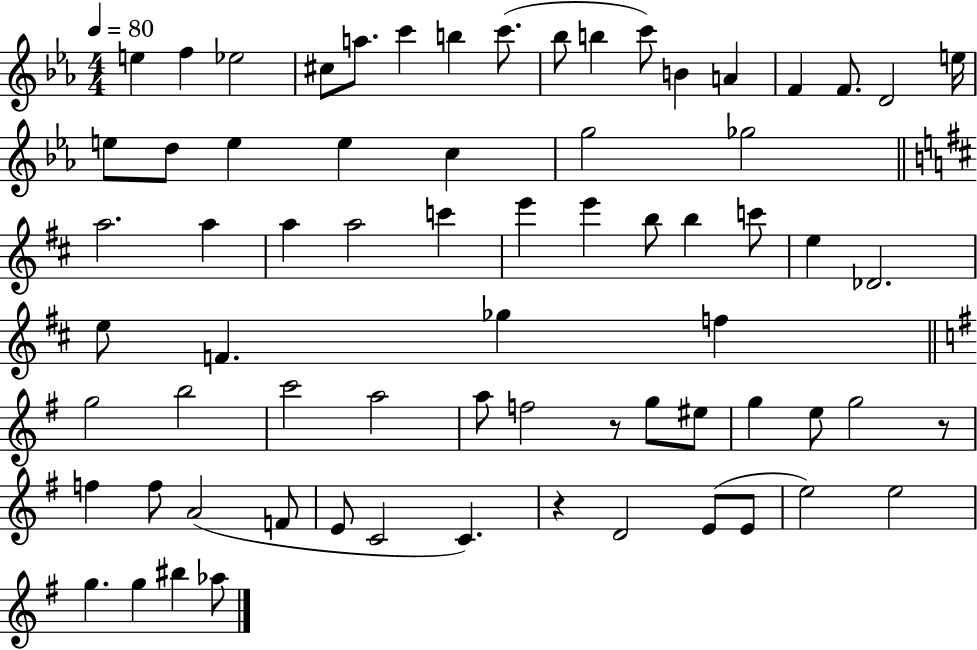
{
  \clef treble
  \numericTimeSignature
  \time 4/4
  \key ees \major
  \tempo 4 = 80
  e''4 f''4 ees''2 | cis''8 a''8. c'''4 b''4 c'''8.( | bes''8 b''4 c'''8) b'4 a'4 | f'4 f'8. d'2 e''16 | \break e''8 d''8 e''4 e''4 c''4 | g''2 ges''2 | \bar "||" \break \key d \major a''2. a''4 | a''4 a''2 c'''4 | e'''4 e'''4 b''8 b''4 c'''8 | e''4 des'2. | \break e''8 f'4. ges''4 f''4 | \bar "||" \break \key g \major g''2 b''2 | c'''2 a''2 | a''8 f''2 r8 g''8 eis''8 | g''4 e''8 g''2 r8 | \break f''4 f''8 a'2( f'8 | e'8 c'2 c'4.) | r4 d'2 e'8( e'8 | e''2) e''2 | \break g''4. g''4 bis''4 aes''8 | \bar "|."
}